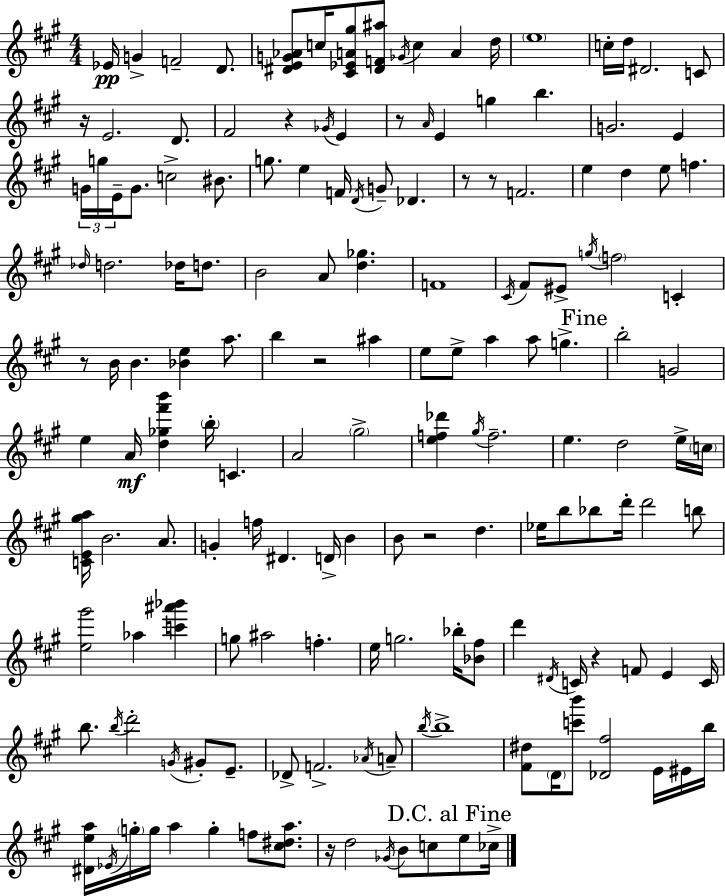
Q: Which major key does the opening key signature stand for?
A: A major